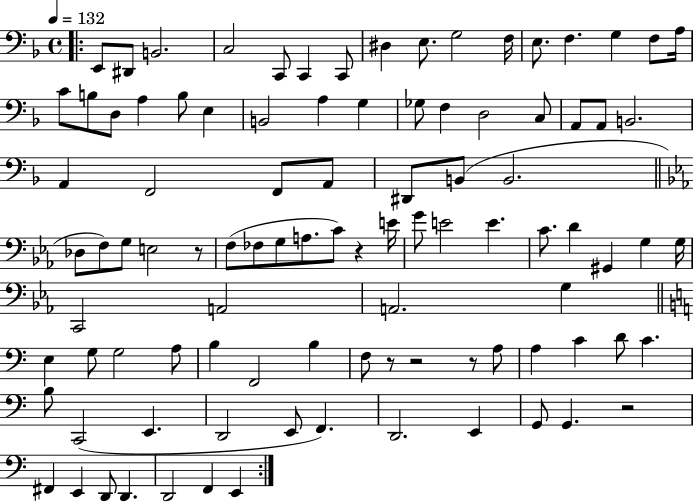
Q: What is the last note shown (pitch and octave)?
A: E2